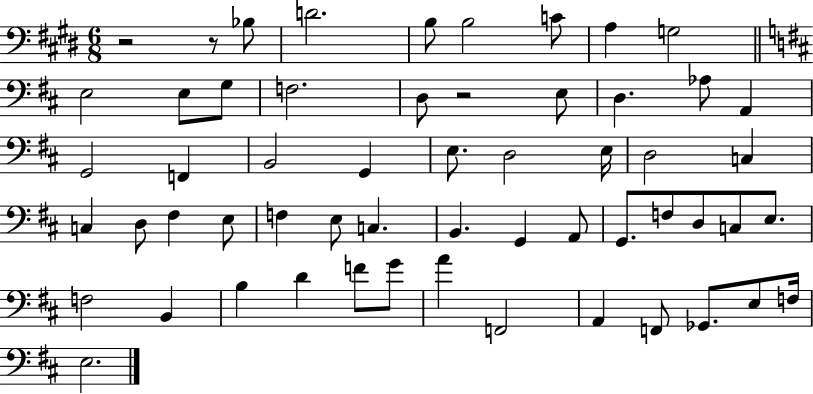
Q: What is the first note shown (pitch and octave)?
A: Bb3